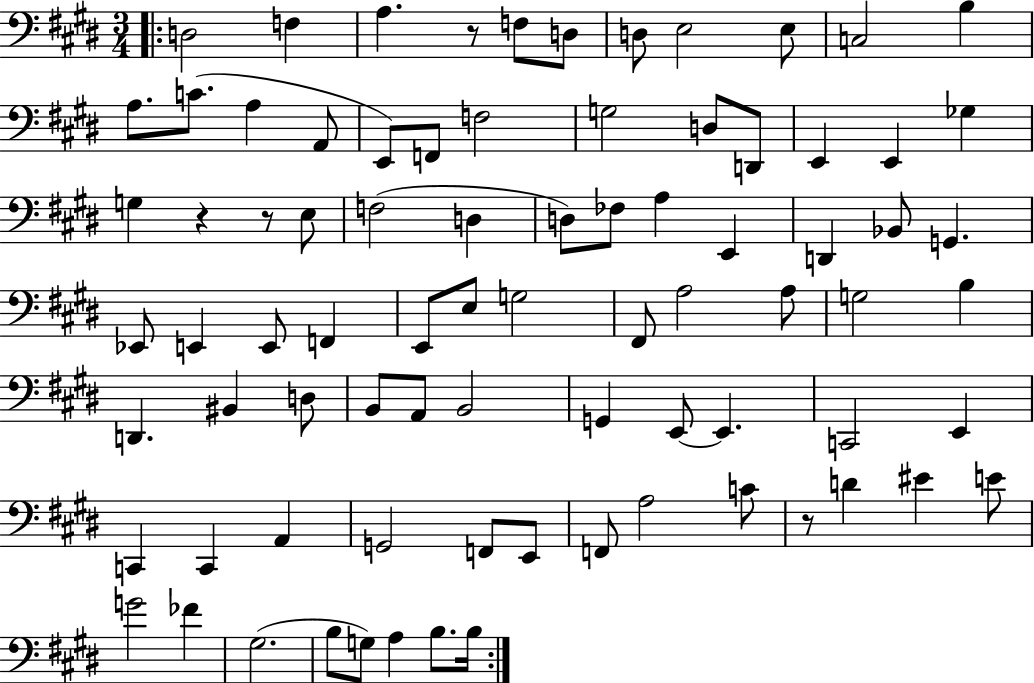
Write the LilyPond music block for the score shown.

{
  \clef bass
  \numericTimeSignature
  \time 3/4
  \key e \major
  \repeat volta 2 { \bar ".|:" d2 f4 | a4. r8 f8 d8 | d8 e2 e8 | c2 b4 | \break a8. c'8.( a4 a,8 | e,8) f,8 f2 | g2 d8 d,8 | e,4 e,4 ges4 | \break g4 r4 r8 e8 | f2( d4 | d8) fes8 a4 e,4 | d,4 bes,8 g,4. | \break ees,8 e,4 e,8 f,4 | e,8 e8 g2 | fis,8 a2 a8 | g2 b4 | \break d,4. bis,4 d8 | b,8 a,8 b,2 | g,4 e,8~ e,4. | c,2 e,4 | \break c,4 c,4 a,4 | g,2 f,8 e,8 | f,8 a2 c'8 | r8 d'4 eis'4 e'8 | \break g'2 fes'4 | gis2.( | b8 g8) a4 b8. b16 | }
}